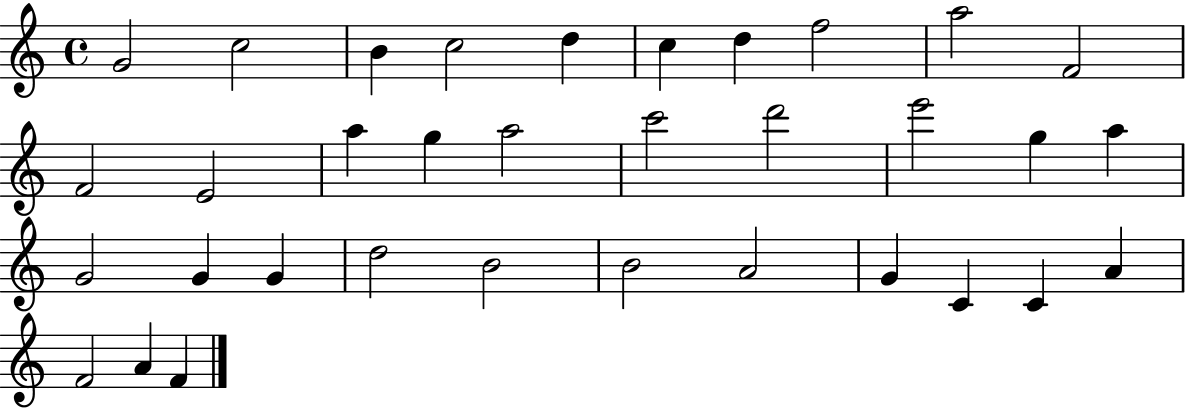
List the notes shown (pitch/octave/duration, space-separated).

G4/h C5/h B4/q C5/h D5/q C5/q D5/q F5/h A5/h F4/h F4/h E4/h A5/q G5/q A5/h C6/h D6/h E6/h G5/q A5/q G4/h G4/q G4/q D5/h B4/h B4/h A4/h G4/q C4/q C4/q A4/q F4/h A4/q F4/q